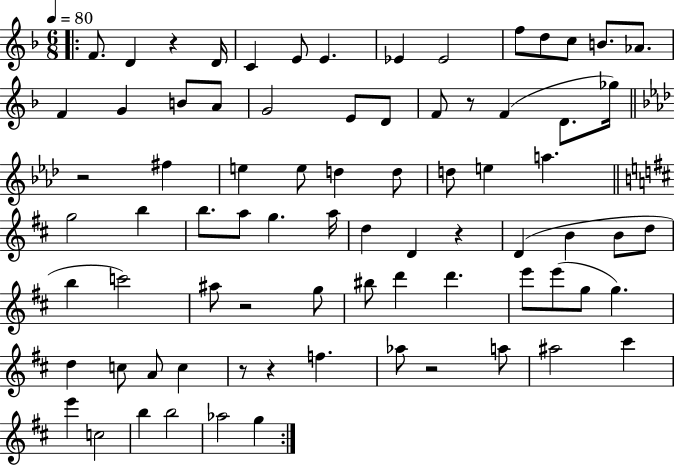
F4/e. D4/q R/q D4/s C4/q E4/e E4/q. Eb4/q Eb4/h F5/e D5/e C5/e B4/e. Ab4/e. F4/q G4/q B4/e A4/e G4/h E4/e D4/e F4/e R/e F4/q D4/e. Gb5/s R/h F#5/q E5/q E5/e D5/q D5/e D5/e E5/q A5/q. G5/h B5/q B5/e. A5/e G5/q. A5/s D5/q D4/q R/q D4/q B4/q B4/e D5/e B5/q C6/h A#5/e R/h G5/e B#5/e D6/q D6/q. E6/e E6/e G5/e G5/q. D5/q C5/e A4/e C5/q R/e R/q F5/q. Ab5/e R/h A5/e A#5/h C#6/q E6/q C5/h B5/q B5/h Ab5/h G5/q